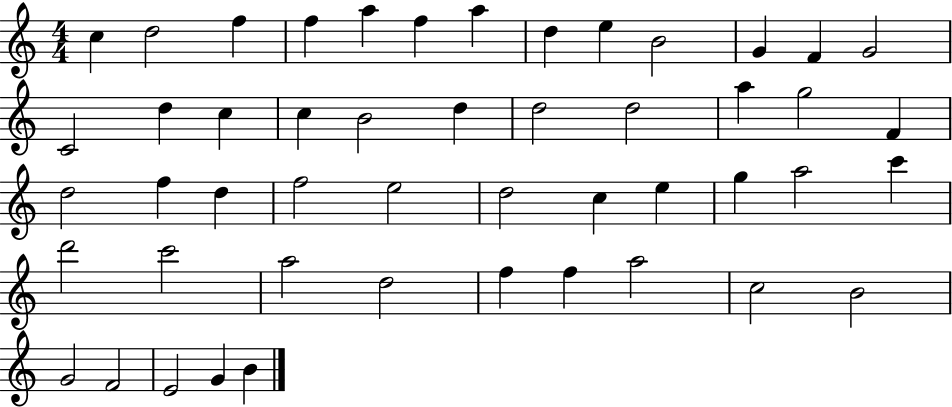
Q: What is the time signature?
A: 4/4